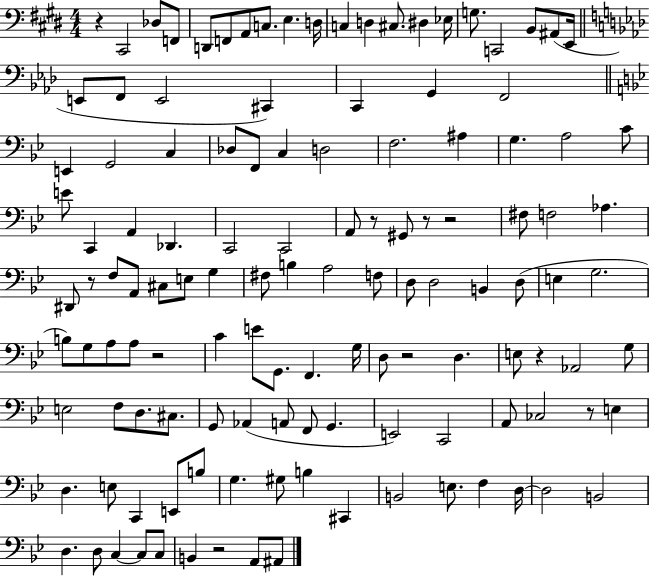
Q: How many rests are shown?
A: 10